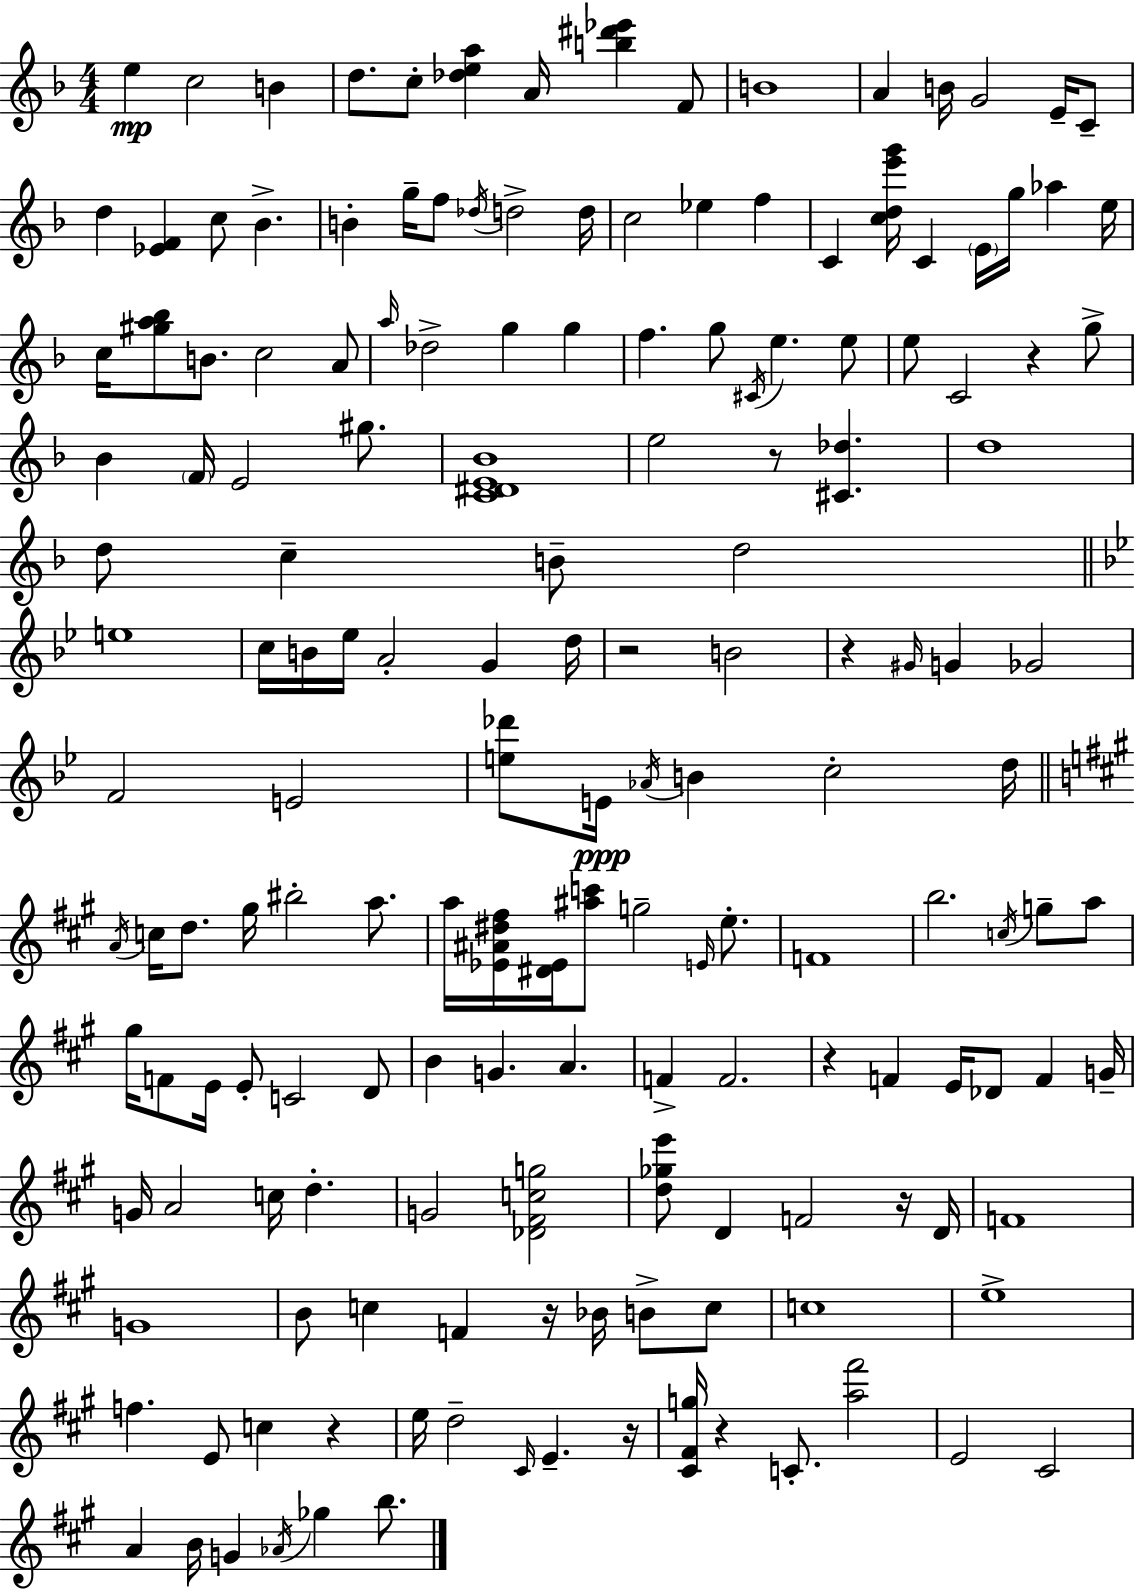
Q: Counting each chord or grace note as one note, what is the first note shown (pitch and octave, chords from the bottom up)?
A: E5